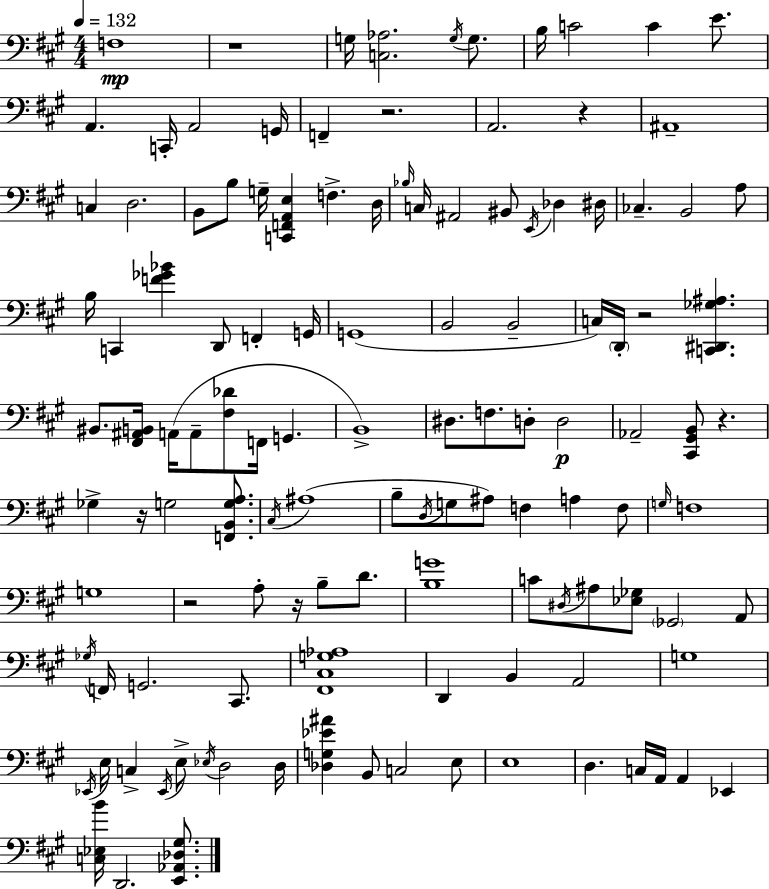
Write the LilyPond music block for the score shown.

{
  \clef bass
  \numericTimeSignature
  \time 4/4
  \key a \major
  \tempo 4 = 132
  f1\mp | r1 | g16 <c aes>2. \acciaccatura { g16 } g8. | b16 c'2 c'4 e'8. | \break a,4. c,16-. a,2 g,16 | f,4-- r2. | a,2. r4 | ais,1-- | \break c4 d2. | b,8 b8 g16-- <c, f, a, e>4 f4.-> d16 | \grace { bes16 } c16 ais,2 bis,8 \acciaccatura { e,16 } des4 dis16 | ces4.-- b,2 a8 | \break b16 c,4 <f' ges' bes'>4 d,8 f,4-. g,16 | g,1( | b,2 b,2-- | c16) \parenthesize d,16-. r2 <c, dis, ges ais>4. | \break bis,8. <fis, ais, b,>16 a,16( a,8-- <fis des'>8 f,16 g,4. | b,1->) | dis8. f8. d8-. d2\p | aes,2-- <cis, gis, b,>8 r4. | \break ges4-> r16 g2 <f, b, g a>8. | \acciaccatura { cis16 }( ais1 | b8-- \acciaccatura { d16 } g8 ais8) f4 a4 f8 | \grace { g16 } f1 | \break g1 | r2 a8-. r16 b8-- d'8. | <b g'>1 | c'8 \acciaccatura { dis16 } ais8 <ees ges>8 \parenthesize ges,2 a,8 | \break \acciaccatura { ges16 } f,16 g,2. cis,8. | <fis, cis g aes>1 | d,4 b,4 a,2 | g1 | \break \acciaccatura { ees,16 } e16 c4-> \acciaccatura { ees,16 } e8-> \acciaccatura { ees16 } d2 d16 | <des g ees' ais'>4 b,8 c2 e8 | e1 | d4. c16 a,16 a,4 ees,4 | \break <c ees b'>16 d,2. <e, aes, des gis>8. | \bar "|."
}